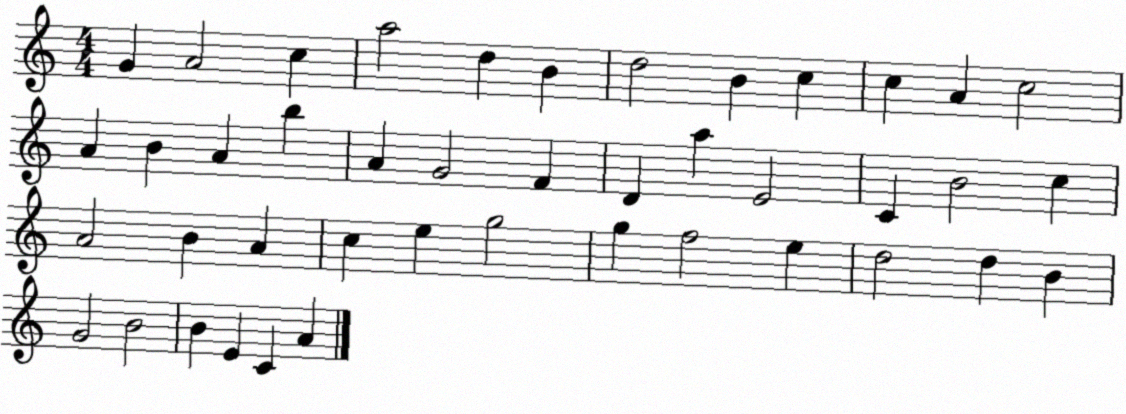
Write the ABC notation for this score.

X:1
T:
M:4/4
L:1/8
K:C
G2 A4 c2 | a4 d2 B2 | d4 B2 c2 | c2 A2 c4 |
A2 B2 A2 b2 | A2 G4 F2 | D2 a2 E4 | C2 B4 c2 |
A4 B2 A2 | c2 e2 g4 | g2 f4 e2 | d4 d2 B2 |
G4 B4 | B2 E2 C2 A2 |]